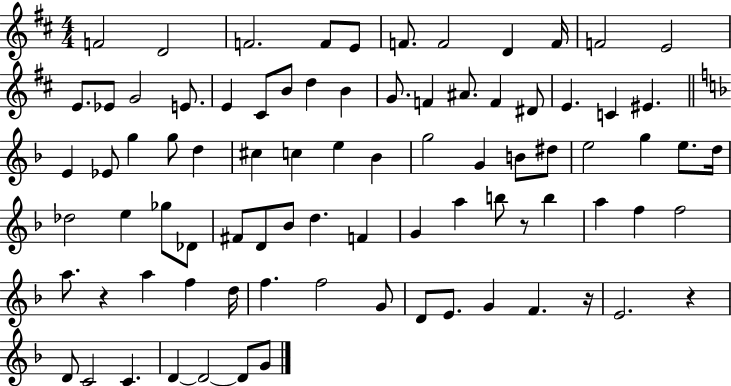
{
  \clef treble
  \numericTimeSignature
  \time 4/4
  \key d \major
  f'2 d'2 | f'2. f'8 e'8 | f'8. f'2 d'4 f'16 | f'2 e'2 | \break e'8. ees'8 g'2 e'8. | e'4 cis'8 b'8 d''4 b'4 | g'8. f'4 ais'8. f'4 dis'8 | e'4. c'4 eis'4. | \break \bar "||" \break \key f \major e'4 ees'8 g''4 g''8 d''4 | cis''4 c''4 e''4 bes'4 | g''2 g'4 b'8 dis''8 | e''2 g''4 e''8. d''16 | \break des''2 e''4 ges''8 des'8 | fis'8 d'8 bes'8 d''4. f'4 | g'4 a''4 b''8 r8 b''4 | a''4 f''4 f''2 | \break a''8. r4 a''4 f''4 d''16 | f''4. f''2 g'8 | d'8 e'8. g'4 f'4. r16 | e'2. r4 | \break d'8 c'2 c'4. | d'4~ d'2~ d'8 g'8 | \bar "|."
}